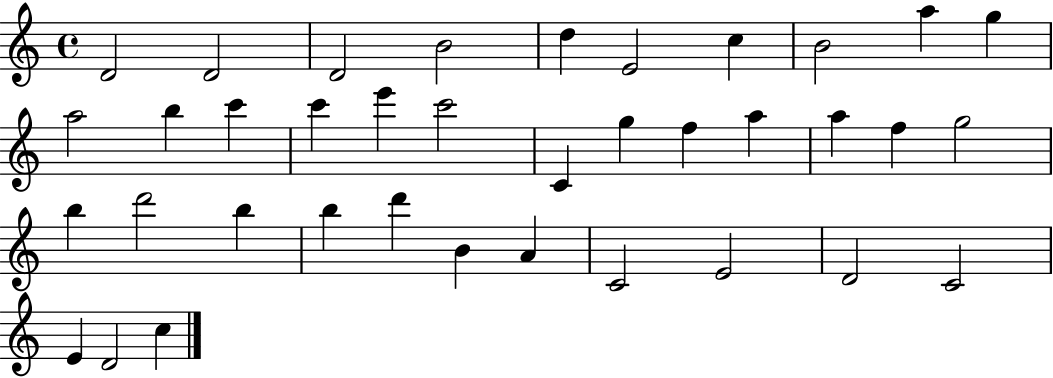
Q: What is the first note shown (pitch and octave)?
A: D4